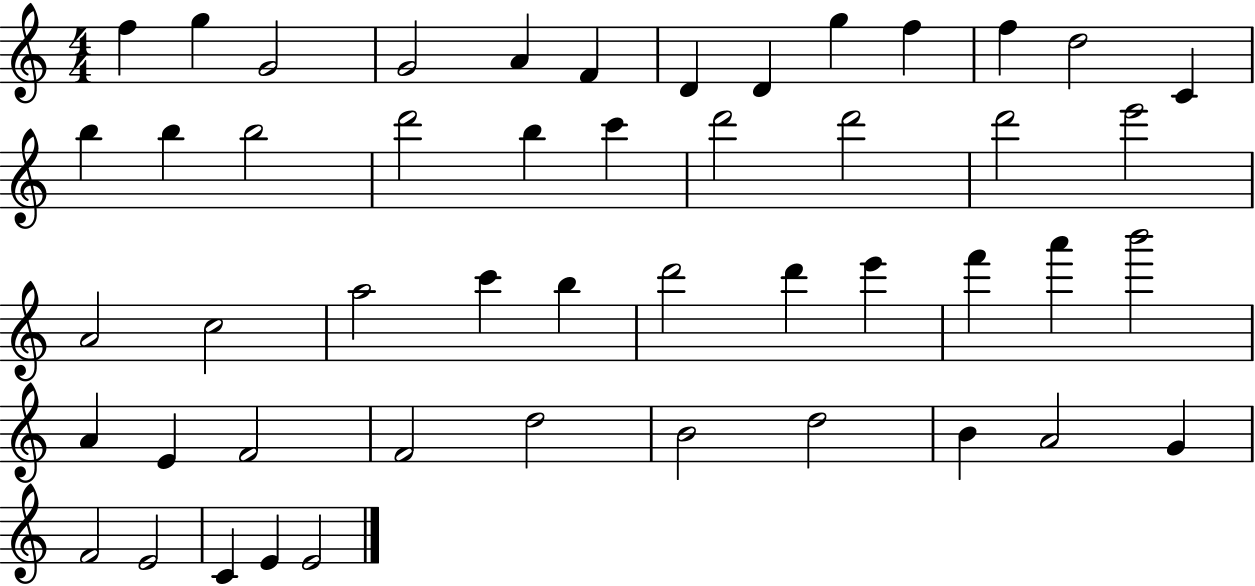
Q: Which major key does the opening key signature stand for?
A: C major